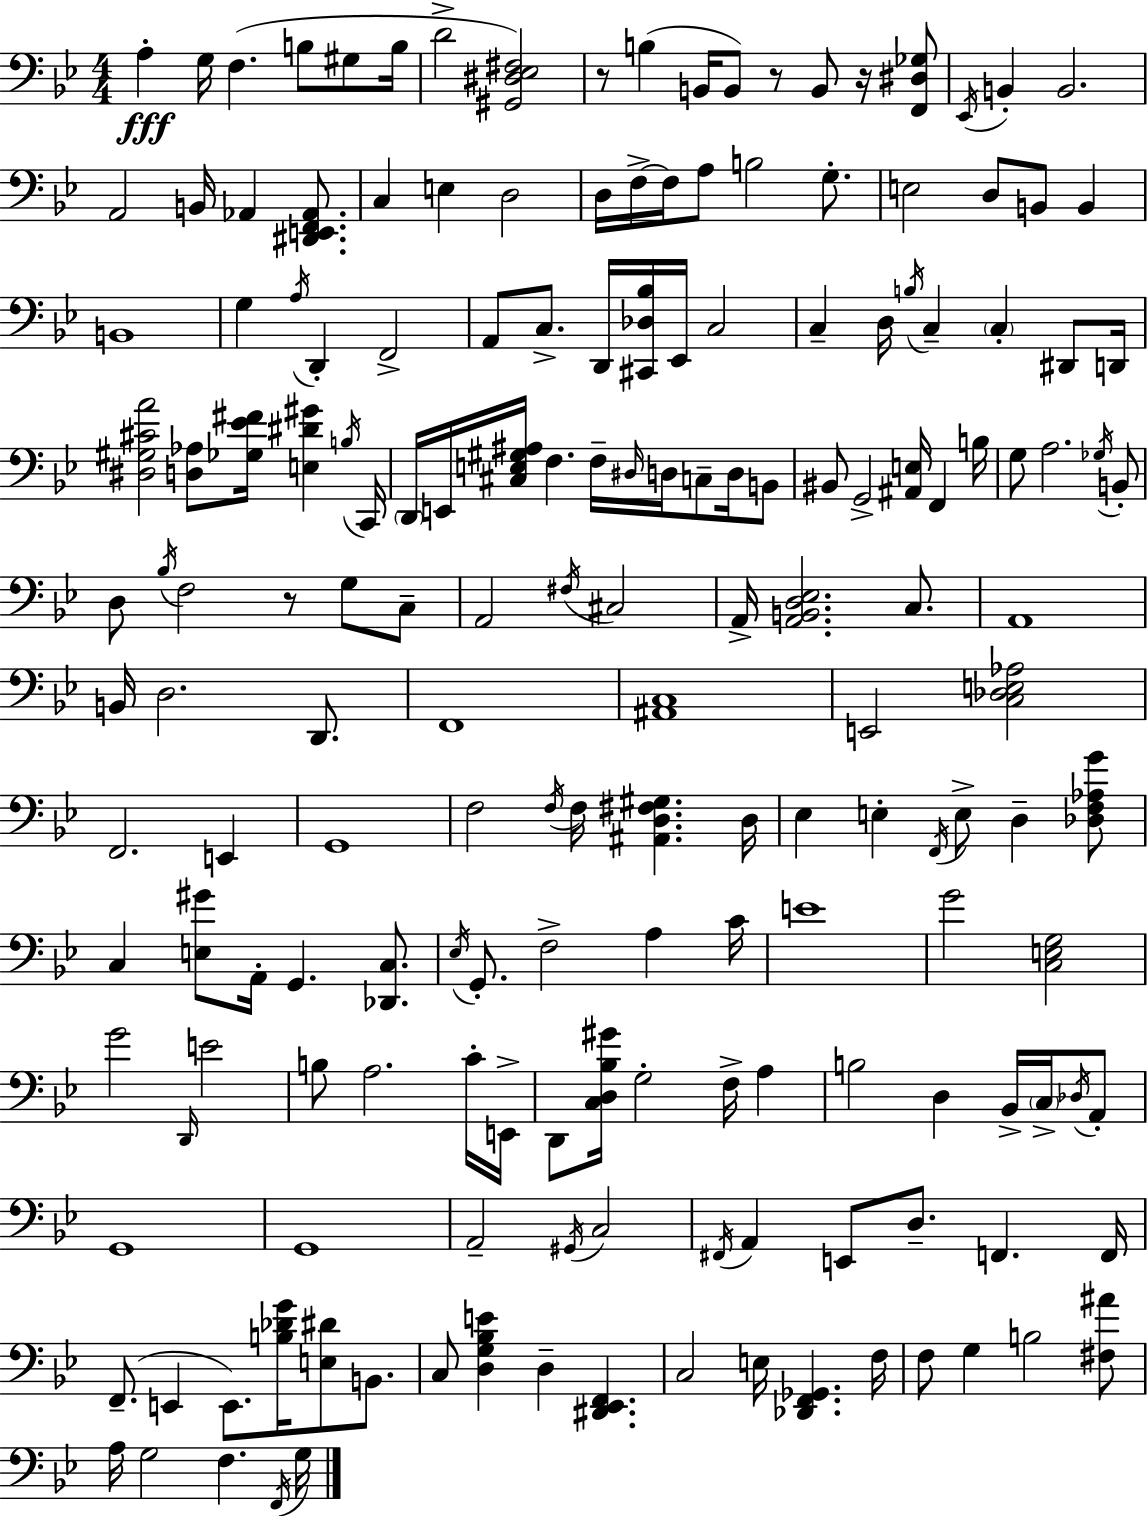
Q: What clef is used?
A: bass